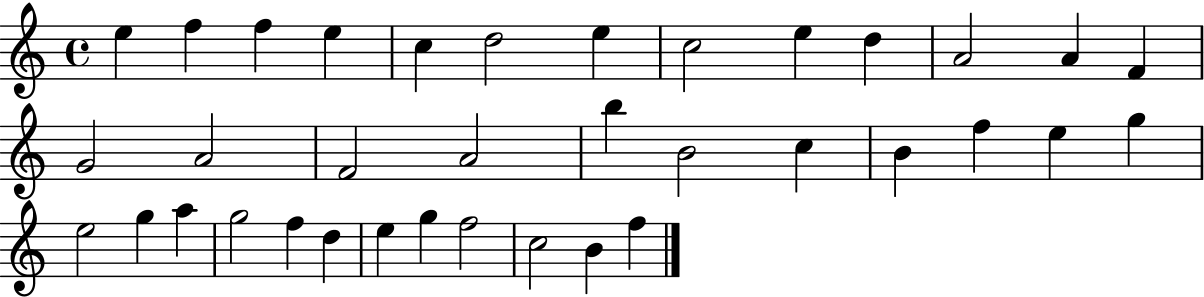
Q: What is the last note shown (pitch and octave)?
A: F5